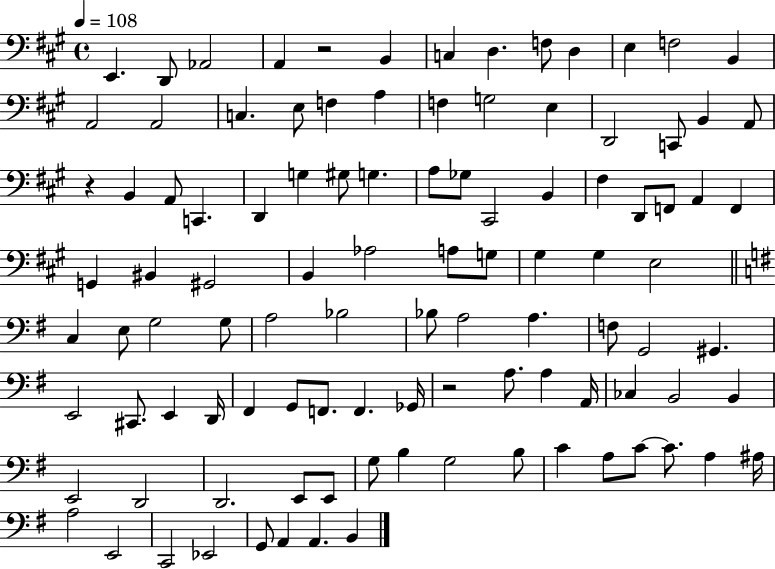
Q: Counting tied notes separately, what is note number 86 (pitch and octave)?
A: G3